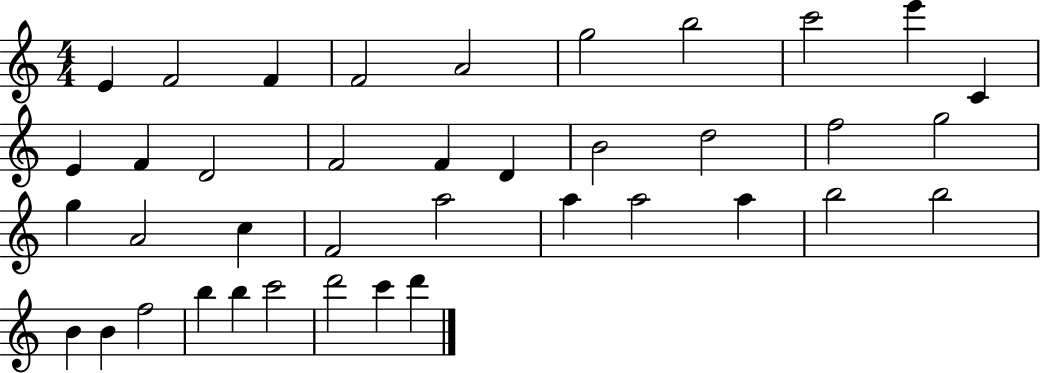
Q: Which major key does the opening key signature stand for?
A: C major